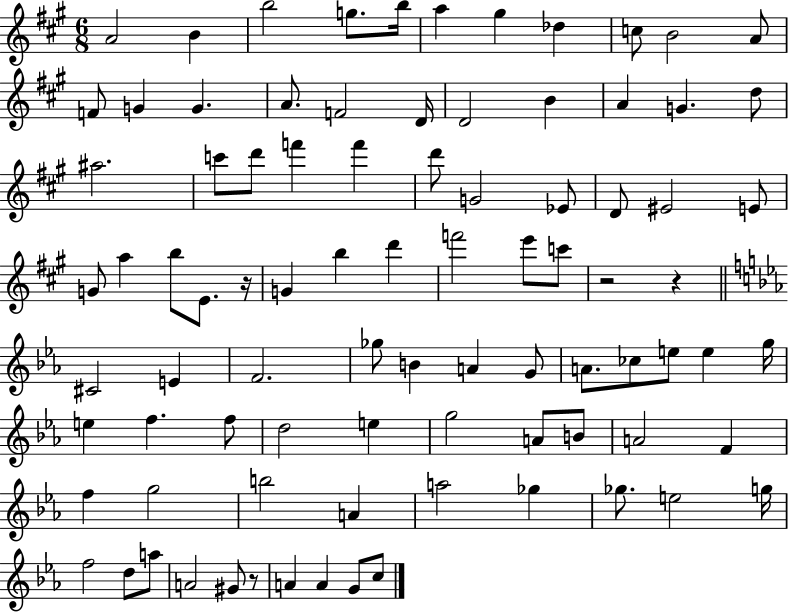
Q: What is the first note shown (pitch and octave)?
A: A4